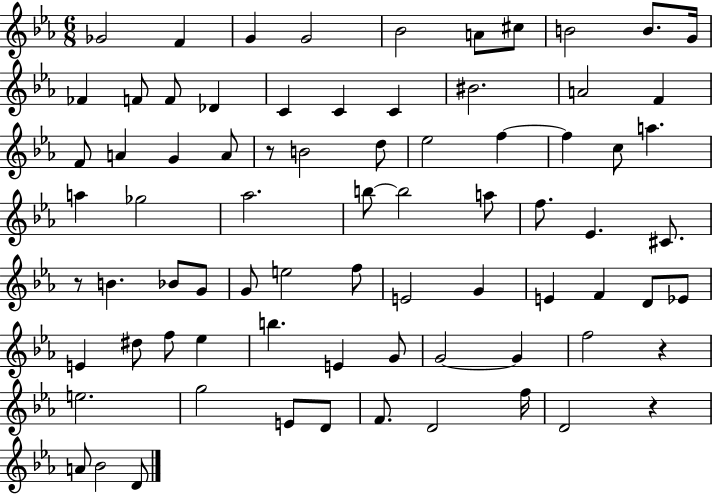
{
  \clef treble
  \numericTimeSignature
  \time 6/8
  \key ees \major
  ges'2 f'4 | g'4 g'2 | bes'2 a'8 cis''8 | b'2 b'8. g'16 | \break fes'4 f'8 f'8 des'4 | c'4 c'4 c'4 | bis'2. | a'2 f'4 | \break f'8 a'4 g'4 a'8 | r8 b'2 d''8 | ees''2 f''4~ | f''4 c''8 a''4. | \break a''4 ges''2 | aes''2. | b''8~ b''2 a''8 | f''8. ees'4. cis'8. | \break r8 b'4. bes'8 g'8 | g'8 e''2 f''8 | e'2 g'4 | e'4 f'4 d'8 ees'8 | \break e'4 dis''8 f''8 ees''4 | b''4. e'4 g'8 | g'2~ g'4 | f''2 r4 | \break e''2. | g''2 e'8 d'8 | f'8. d'2 f''16 | d'2 r4 | \break a'8 bes'2 d'8 | \bar "|."
}